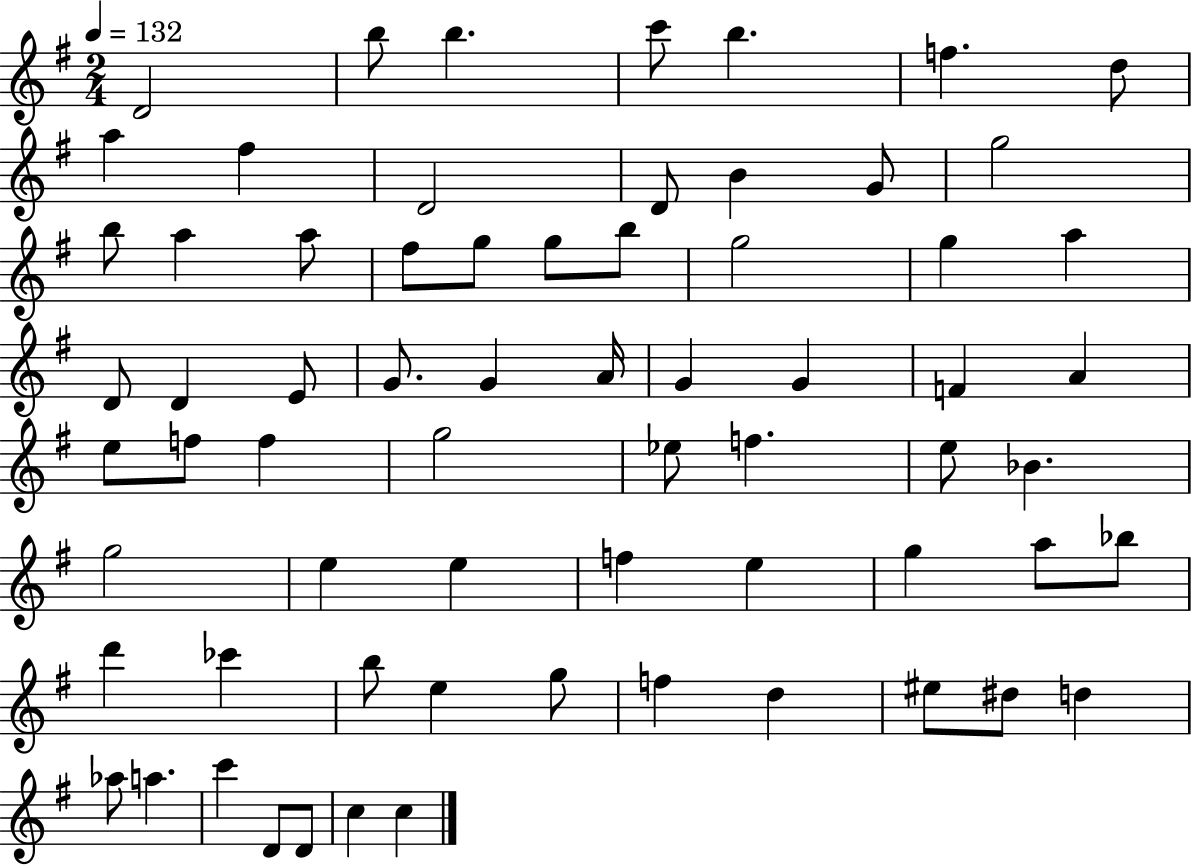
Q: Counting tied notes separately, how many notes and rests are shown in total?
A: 67